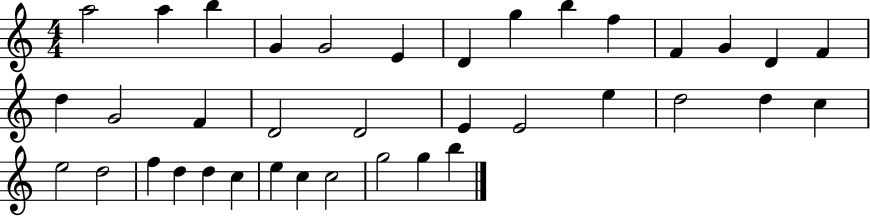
A5/h A5/q B5/q G4/q G4/h E4/q D4/q G5/q B5/q F5/q F4/q G4/q D4/q F4/q D5/q G4/h F4/q D4/h D4/h E4/q E4/h E5/q D5/h D5/q C5/q E5/h D5/h F5/q D5/q D5/q C5/q E5/q C5/q C5/h G5/h G5/q B5/q